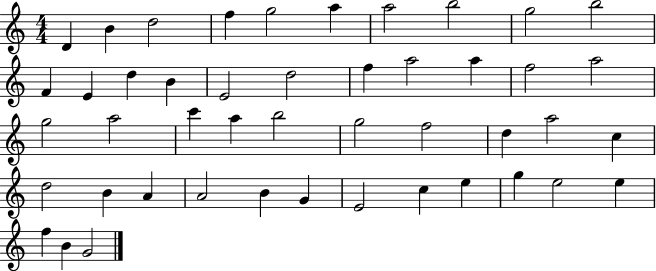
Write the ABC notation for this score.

X:1
T:
M:4/4
L:1/8
K:C
D2 B2 d4 | f2 g4 a2 | a4 b4 | g4 b4 |
F2 E2 d2 B2 | E4 d4 | f2 a4 a2 | f4 a4 |
g4 a4 | c'2 a2 b4 | g4 f4 | d2 a4 c2 |
d4 B2 A2 | A4 B2 G2 | E4 c2 e2 | g2 e4 e2 |
f2 B2 G4 |]